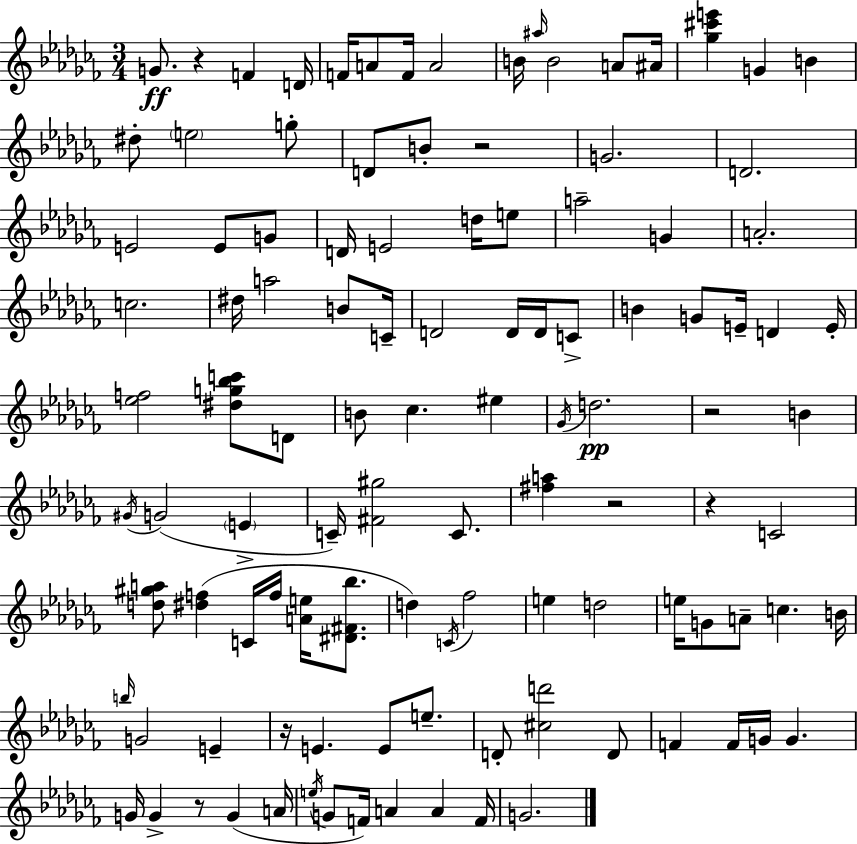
G4/e. R/q F4/q D4/s F4/s A4/e F4/s A4/h B4/s {A#5/s} B4/h A4/e A#4/s [Gb5,C#6,E6]/q G4/q B4/q D#5/e E5/h G5/e D4/e B4/e R/h G4/h. D4/h. E4/h E4/e G4/e D4/s E4/h D5/s E5/e A5/h G4/q A4/h. C5/h. D#5/s A5/h B4/e C4/s D4/h D4/s D4/s C4/e B4/q G4/e E4/s D4/q E4/s [Eb5,F5]/h [D#5,G5,Bb5,C6]/e D4/e B4/e Cb5/q. E#5/q {Gb4/s} D5/h. R/h B4/q {G#4/s} G4/h E4/q C4/s [F#4,G#5]/h C4/e. [F#5,A5]/q R/h R/q C4/h [D5,G#5,A5]/e [D#5,F5]/q C4/s F5/s [A4,E5]/s [D#4,F#4,Bb5]/e. D5/q {C4/s} Fb5/h E5/q D5/h E5/s G4/e A4/e C5/q. B4/s {B5/s} G4/h E4/q R/s E4/q. E4/e E5/e. D4/e [C#5,D6]/h D4/e F4/q F4/s G4/s G4/q. G4/s G4/q R/e G4/q A4/s {E5/s} G4/e F4/s A4/q A4/q F4/s G4/h.